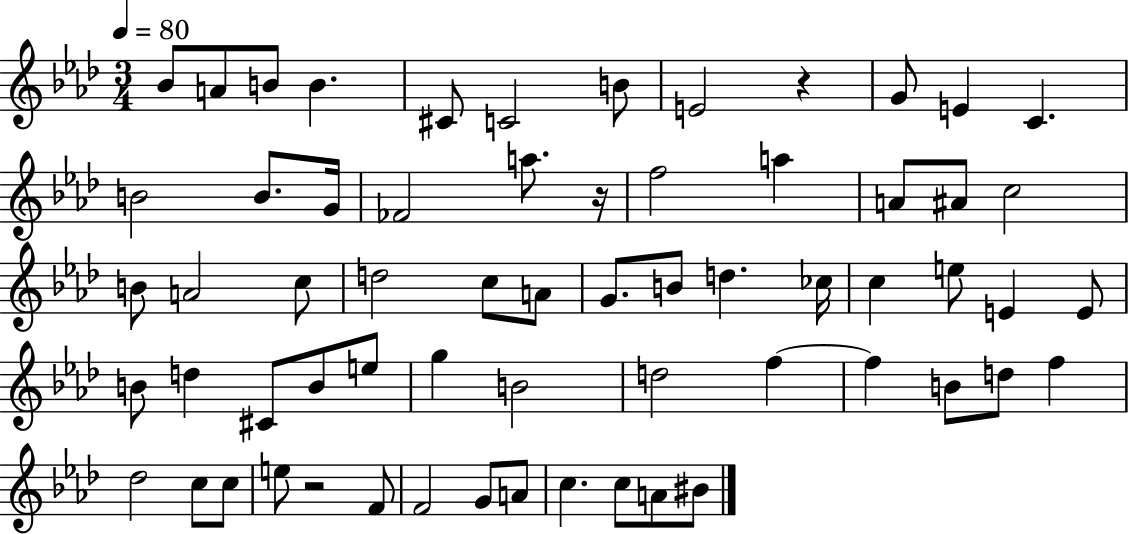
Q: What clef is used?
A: treble